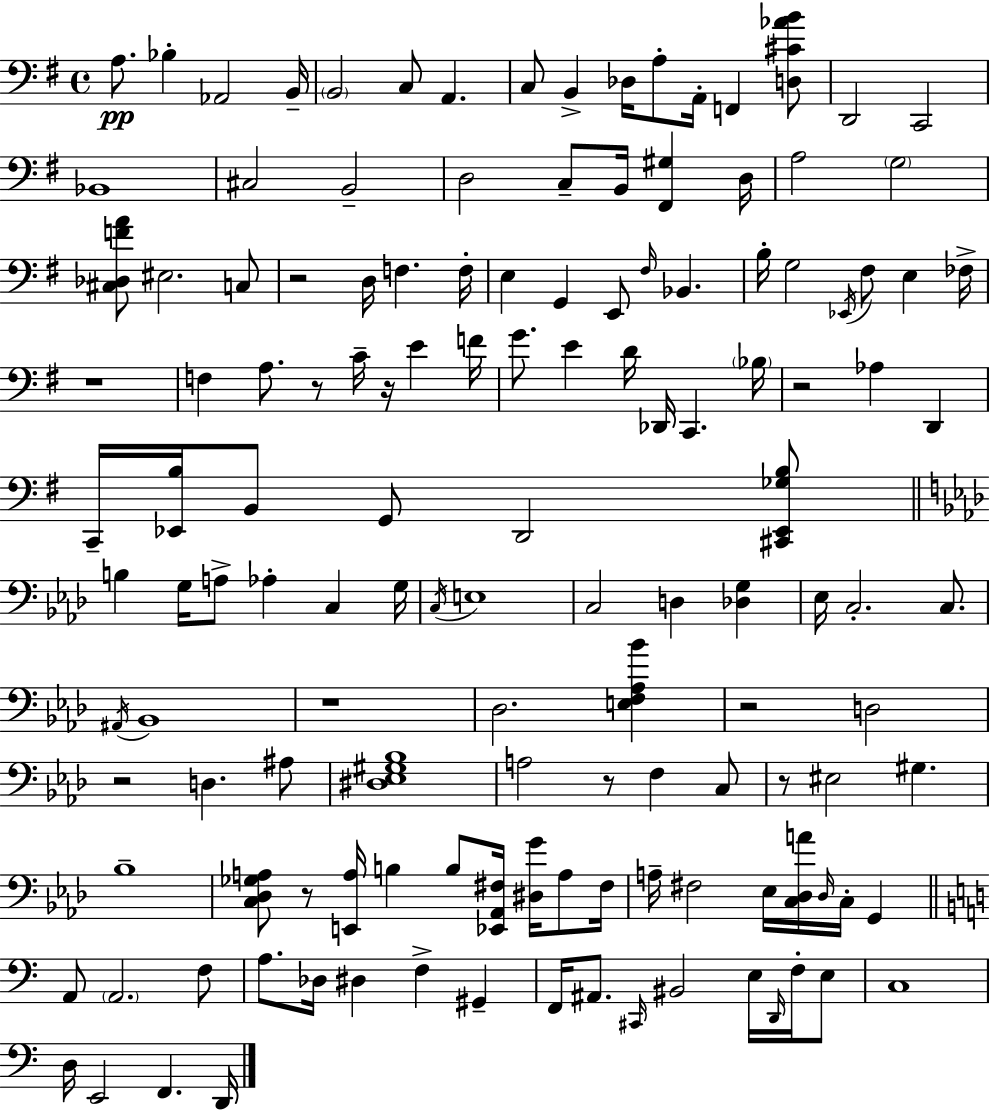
X:1
T:
M:C
L:1/8
K:Em clef=bass
!pp!A,3/2 ._B,2 _A,,4 !tenuto!=B,,/2 | B,,4 C, A,,3 | C, !accent!B,,2 _D,/2 .A, .A,,/2 =F,,2 [=D,^C_AB] | D,,4 C,,4 |
_B,,8 | ^C,4 !tenuto!B,,4 | D,4 !tenuto!C, B,,/2 [F,,^G,]2 D,/2 | A,4 G,4 |
[^C,_D,=FA] ^E,6 =C, | z4 D,/2 =F,3 .=F,/2 | E,2 G,,2 E,, {F,/2} _B,,3 | .B,/2 G,4 {/_E,,/2} F, =E,2 !accent!_F,/2 |
z8 | =F,2 A,3/2 z !tenuto!C/2 z/2 E2 =F/2 | G3/2 E2 D/2 _D,,/2 C,,3 _B,/2 | z4 _A,2 D,,2 |
!tenuto!C,,/2 [_E,,B,]/2 B,, G,, D,,4 [^C,,_E,,_G,B,] ||
K:Fm clef=bass
=B,2 G,/2 !accent!=A, ._A,2 C,2 G,/2 | {/C,/2} =E,8 | C,4 =D,2 [_D,G,]2 | E,/2 .C,6 C,3/2 |
{/^A,,/2} B,,8 | z8 | D,6 [=E,F,A,B]2 | z4 =D,4 |
z4 =D,3 ^A, | [^D,E,^G,B,]8 | =A,4 z F,2 C, | z ^E,4 ^G,3 |
!tenuto!B,8 | [C,D,_G,=A,] z [=E,,=A,]/2 =B,2 =B, [_E,,_A,,^F,]/2 [^D,=G]/2 =A, ^F,/2 | !tenuto!=A,/2 ^F,4 E,/2 [C,D,=A]/2 {D,/2} .C,/2 G,,2 ||
K:C clef=bass
A,, A,,6 F, | A,3/2 _D,/2 ^D,2 !accent!F,2 !tenuto!^G,,2 | F,,/2 ^A,,3/2 {^C,,/2} ^B,,4 E,/2 {D,,/2} .F,/2 E, | C,8 |
D,/2 E,,4 F,,3 D,,/2 |]